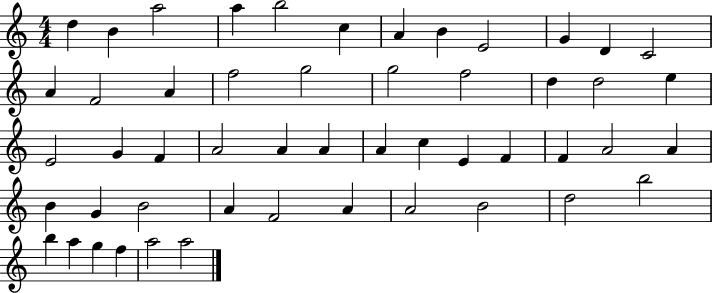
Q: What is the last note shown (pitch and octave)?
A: A5